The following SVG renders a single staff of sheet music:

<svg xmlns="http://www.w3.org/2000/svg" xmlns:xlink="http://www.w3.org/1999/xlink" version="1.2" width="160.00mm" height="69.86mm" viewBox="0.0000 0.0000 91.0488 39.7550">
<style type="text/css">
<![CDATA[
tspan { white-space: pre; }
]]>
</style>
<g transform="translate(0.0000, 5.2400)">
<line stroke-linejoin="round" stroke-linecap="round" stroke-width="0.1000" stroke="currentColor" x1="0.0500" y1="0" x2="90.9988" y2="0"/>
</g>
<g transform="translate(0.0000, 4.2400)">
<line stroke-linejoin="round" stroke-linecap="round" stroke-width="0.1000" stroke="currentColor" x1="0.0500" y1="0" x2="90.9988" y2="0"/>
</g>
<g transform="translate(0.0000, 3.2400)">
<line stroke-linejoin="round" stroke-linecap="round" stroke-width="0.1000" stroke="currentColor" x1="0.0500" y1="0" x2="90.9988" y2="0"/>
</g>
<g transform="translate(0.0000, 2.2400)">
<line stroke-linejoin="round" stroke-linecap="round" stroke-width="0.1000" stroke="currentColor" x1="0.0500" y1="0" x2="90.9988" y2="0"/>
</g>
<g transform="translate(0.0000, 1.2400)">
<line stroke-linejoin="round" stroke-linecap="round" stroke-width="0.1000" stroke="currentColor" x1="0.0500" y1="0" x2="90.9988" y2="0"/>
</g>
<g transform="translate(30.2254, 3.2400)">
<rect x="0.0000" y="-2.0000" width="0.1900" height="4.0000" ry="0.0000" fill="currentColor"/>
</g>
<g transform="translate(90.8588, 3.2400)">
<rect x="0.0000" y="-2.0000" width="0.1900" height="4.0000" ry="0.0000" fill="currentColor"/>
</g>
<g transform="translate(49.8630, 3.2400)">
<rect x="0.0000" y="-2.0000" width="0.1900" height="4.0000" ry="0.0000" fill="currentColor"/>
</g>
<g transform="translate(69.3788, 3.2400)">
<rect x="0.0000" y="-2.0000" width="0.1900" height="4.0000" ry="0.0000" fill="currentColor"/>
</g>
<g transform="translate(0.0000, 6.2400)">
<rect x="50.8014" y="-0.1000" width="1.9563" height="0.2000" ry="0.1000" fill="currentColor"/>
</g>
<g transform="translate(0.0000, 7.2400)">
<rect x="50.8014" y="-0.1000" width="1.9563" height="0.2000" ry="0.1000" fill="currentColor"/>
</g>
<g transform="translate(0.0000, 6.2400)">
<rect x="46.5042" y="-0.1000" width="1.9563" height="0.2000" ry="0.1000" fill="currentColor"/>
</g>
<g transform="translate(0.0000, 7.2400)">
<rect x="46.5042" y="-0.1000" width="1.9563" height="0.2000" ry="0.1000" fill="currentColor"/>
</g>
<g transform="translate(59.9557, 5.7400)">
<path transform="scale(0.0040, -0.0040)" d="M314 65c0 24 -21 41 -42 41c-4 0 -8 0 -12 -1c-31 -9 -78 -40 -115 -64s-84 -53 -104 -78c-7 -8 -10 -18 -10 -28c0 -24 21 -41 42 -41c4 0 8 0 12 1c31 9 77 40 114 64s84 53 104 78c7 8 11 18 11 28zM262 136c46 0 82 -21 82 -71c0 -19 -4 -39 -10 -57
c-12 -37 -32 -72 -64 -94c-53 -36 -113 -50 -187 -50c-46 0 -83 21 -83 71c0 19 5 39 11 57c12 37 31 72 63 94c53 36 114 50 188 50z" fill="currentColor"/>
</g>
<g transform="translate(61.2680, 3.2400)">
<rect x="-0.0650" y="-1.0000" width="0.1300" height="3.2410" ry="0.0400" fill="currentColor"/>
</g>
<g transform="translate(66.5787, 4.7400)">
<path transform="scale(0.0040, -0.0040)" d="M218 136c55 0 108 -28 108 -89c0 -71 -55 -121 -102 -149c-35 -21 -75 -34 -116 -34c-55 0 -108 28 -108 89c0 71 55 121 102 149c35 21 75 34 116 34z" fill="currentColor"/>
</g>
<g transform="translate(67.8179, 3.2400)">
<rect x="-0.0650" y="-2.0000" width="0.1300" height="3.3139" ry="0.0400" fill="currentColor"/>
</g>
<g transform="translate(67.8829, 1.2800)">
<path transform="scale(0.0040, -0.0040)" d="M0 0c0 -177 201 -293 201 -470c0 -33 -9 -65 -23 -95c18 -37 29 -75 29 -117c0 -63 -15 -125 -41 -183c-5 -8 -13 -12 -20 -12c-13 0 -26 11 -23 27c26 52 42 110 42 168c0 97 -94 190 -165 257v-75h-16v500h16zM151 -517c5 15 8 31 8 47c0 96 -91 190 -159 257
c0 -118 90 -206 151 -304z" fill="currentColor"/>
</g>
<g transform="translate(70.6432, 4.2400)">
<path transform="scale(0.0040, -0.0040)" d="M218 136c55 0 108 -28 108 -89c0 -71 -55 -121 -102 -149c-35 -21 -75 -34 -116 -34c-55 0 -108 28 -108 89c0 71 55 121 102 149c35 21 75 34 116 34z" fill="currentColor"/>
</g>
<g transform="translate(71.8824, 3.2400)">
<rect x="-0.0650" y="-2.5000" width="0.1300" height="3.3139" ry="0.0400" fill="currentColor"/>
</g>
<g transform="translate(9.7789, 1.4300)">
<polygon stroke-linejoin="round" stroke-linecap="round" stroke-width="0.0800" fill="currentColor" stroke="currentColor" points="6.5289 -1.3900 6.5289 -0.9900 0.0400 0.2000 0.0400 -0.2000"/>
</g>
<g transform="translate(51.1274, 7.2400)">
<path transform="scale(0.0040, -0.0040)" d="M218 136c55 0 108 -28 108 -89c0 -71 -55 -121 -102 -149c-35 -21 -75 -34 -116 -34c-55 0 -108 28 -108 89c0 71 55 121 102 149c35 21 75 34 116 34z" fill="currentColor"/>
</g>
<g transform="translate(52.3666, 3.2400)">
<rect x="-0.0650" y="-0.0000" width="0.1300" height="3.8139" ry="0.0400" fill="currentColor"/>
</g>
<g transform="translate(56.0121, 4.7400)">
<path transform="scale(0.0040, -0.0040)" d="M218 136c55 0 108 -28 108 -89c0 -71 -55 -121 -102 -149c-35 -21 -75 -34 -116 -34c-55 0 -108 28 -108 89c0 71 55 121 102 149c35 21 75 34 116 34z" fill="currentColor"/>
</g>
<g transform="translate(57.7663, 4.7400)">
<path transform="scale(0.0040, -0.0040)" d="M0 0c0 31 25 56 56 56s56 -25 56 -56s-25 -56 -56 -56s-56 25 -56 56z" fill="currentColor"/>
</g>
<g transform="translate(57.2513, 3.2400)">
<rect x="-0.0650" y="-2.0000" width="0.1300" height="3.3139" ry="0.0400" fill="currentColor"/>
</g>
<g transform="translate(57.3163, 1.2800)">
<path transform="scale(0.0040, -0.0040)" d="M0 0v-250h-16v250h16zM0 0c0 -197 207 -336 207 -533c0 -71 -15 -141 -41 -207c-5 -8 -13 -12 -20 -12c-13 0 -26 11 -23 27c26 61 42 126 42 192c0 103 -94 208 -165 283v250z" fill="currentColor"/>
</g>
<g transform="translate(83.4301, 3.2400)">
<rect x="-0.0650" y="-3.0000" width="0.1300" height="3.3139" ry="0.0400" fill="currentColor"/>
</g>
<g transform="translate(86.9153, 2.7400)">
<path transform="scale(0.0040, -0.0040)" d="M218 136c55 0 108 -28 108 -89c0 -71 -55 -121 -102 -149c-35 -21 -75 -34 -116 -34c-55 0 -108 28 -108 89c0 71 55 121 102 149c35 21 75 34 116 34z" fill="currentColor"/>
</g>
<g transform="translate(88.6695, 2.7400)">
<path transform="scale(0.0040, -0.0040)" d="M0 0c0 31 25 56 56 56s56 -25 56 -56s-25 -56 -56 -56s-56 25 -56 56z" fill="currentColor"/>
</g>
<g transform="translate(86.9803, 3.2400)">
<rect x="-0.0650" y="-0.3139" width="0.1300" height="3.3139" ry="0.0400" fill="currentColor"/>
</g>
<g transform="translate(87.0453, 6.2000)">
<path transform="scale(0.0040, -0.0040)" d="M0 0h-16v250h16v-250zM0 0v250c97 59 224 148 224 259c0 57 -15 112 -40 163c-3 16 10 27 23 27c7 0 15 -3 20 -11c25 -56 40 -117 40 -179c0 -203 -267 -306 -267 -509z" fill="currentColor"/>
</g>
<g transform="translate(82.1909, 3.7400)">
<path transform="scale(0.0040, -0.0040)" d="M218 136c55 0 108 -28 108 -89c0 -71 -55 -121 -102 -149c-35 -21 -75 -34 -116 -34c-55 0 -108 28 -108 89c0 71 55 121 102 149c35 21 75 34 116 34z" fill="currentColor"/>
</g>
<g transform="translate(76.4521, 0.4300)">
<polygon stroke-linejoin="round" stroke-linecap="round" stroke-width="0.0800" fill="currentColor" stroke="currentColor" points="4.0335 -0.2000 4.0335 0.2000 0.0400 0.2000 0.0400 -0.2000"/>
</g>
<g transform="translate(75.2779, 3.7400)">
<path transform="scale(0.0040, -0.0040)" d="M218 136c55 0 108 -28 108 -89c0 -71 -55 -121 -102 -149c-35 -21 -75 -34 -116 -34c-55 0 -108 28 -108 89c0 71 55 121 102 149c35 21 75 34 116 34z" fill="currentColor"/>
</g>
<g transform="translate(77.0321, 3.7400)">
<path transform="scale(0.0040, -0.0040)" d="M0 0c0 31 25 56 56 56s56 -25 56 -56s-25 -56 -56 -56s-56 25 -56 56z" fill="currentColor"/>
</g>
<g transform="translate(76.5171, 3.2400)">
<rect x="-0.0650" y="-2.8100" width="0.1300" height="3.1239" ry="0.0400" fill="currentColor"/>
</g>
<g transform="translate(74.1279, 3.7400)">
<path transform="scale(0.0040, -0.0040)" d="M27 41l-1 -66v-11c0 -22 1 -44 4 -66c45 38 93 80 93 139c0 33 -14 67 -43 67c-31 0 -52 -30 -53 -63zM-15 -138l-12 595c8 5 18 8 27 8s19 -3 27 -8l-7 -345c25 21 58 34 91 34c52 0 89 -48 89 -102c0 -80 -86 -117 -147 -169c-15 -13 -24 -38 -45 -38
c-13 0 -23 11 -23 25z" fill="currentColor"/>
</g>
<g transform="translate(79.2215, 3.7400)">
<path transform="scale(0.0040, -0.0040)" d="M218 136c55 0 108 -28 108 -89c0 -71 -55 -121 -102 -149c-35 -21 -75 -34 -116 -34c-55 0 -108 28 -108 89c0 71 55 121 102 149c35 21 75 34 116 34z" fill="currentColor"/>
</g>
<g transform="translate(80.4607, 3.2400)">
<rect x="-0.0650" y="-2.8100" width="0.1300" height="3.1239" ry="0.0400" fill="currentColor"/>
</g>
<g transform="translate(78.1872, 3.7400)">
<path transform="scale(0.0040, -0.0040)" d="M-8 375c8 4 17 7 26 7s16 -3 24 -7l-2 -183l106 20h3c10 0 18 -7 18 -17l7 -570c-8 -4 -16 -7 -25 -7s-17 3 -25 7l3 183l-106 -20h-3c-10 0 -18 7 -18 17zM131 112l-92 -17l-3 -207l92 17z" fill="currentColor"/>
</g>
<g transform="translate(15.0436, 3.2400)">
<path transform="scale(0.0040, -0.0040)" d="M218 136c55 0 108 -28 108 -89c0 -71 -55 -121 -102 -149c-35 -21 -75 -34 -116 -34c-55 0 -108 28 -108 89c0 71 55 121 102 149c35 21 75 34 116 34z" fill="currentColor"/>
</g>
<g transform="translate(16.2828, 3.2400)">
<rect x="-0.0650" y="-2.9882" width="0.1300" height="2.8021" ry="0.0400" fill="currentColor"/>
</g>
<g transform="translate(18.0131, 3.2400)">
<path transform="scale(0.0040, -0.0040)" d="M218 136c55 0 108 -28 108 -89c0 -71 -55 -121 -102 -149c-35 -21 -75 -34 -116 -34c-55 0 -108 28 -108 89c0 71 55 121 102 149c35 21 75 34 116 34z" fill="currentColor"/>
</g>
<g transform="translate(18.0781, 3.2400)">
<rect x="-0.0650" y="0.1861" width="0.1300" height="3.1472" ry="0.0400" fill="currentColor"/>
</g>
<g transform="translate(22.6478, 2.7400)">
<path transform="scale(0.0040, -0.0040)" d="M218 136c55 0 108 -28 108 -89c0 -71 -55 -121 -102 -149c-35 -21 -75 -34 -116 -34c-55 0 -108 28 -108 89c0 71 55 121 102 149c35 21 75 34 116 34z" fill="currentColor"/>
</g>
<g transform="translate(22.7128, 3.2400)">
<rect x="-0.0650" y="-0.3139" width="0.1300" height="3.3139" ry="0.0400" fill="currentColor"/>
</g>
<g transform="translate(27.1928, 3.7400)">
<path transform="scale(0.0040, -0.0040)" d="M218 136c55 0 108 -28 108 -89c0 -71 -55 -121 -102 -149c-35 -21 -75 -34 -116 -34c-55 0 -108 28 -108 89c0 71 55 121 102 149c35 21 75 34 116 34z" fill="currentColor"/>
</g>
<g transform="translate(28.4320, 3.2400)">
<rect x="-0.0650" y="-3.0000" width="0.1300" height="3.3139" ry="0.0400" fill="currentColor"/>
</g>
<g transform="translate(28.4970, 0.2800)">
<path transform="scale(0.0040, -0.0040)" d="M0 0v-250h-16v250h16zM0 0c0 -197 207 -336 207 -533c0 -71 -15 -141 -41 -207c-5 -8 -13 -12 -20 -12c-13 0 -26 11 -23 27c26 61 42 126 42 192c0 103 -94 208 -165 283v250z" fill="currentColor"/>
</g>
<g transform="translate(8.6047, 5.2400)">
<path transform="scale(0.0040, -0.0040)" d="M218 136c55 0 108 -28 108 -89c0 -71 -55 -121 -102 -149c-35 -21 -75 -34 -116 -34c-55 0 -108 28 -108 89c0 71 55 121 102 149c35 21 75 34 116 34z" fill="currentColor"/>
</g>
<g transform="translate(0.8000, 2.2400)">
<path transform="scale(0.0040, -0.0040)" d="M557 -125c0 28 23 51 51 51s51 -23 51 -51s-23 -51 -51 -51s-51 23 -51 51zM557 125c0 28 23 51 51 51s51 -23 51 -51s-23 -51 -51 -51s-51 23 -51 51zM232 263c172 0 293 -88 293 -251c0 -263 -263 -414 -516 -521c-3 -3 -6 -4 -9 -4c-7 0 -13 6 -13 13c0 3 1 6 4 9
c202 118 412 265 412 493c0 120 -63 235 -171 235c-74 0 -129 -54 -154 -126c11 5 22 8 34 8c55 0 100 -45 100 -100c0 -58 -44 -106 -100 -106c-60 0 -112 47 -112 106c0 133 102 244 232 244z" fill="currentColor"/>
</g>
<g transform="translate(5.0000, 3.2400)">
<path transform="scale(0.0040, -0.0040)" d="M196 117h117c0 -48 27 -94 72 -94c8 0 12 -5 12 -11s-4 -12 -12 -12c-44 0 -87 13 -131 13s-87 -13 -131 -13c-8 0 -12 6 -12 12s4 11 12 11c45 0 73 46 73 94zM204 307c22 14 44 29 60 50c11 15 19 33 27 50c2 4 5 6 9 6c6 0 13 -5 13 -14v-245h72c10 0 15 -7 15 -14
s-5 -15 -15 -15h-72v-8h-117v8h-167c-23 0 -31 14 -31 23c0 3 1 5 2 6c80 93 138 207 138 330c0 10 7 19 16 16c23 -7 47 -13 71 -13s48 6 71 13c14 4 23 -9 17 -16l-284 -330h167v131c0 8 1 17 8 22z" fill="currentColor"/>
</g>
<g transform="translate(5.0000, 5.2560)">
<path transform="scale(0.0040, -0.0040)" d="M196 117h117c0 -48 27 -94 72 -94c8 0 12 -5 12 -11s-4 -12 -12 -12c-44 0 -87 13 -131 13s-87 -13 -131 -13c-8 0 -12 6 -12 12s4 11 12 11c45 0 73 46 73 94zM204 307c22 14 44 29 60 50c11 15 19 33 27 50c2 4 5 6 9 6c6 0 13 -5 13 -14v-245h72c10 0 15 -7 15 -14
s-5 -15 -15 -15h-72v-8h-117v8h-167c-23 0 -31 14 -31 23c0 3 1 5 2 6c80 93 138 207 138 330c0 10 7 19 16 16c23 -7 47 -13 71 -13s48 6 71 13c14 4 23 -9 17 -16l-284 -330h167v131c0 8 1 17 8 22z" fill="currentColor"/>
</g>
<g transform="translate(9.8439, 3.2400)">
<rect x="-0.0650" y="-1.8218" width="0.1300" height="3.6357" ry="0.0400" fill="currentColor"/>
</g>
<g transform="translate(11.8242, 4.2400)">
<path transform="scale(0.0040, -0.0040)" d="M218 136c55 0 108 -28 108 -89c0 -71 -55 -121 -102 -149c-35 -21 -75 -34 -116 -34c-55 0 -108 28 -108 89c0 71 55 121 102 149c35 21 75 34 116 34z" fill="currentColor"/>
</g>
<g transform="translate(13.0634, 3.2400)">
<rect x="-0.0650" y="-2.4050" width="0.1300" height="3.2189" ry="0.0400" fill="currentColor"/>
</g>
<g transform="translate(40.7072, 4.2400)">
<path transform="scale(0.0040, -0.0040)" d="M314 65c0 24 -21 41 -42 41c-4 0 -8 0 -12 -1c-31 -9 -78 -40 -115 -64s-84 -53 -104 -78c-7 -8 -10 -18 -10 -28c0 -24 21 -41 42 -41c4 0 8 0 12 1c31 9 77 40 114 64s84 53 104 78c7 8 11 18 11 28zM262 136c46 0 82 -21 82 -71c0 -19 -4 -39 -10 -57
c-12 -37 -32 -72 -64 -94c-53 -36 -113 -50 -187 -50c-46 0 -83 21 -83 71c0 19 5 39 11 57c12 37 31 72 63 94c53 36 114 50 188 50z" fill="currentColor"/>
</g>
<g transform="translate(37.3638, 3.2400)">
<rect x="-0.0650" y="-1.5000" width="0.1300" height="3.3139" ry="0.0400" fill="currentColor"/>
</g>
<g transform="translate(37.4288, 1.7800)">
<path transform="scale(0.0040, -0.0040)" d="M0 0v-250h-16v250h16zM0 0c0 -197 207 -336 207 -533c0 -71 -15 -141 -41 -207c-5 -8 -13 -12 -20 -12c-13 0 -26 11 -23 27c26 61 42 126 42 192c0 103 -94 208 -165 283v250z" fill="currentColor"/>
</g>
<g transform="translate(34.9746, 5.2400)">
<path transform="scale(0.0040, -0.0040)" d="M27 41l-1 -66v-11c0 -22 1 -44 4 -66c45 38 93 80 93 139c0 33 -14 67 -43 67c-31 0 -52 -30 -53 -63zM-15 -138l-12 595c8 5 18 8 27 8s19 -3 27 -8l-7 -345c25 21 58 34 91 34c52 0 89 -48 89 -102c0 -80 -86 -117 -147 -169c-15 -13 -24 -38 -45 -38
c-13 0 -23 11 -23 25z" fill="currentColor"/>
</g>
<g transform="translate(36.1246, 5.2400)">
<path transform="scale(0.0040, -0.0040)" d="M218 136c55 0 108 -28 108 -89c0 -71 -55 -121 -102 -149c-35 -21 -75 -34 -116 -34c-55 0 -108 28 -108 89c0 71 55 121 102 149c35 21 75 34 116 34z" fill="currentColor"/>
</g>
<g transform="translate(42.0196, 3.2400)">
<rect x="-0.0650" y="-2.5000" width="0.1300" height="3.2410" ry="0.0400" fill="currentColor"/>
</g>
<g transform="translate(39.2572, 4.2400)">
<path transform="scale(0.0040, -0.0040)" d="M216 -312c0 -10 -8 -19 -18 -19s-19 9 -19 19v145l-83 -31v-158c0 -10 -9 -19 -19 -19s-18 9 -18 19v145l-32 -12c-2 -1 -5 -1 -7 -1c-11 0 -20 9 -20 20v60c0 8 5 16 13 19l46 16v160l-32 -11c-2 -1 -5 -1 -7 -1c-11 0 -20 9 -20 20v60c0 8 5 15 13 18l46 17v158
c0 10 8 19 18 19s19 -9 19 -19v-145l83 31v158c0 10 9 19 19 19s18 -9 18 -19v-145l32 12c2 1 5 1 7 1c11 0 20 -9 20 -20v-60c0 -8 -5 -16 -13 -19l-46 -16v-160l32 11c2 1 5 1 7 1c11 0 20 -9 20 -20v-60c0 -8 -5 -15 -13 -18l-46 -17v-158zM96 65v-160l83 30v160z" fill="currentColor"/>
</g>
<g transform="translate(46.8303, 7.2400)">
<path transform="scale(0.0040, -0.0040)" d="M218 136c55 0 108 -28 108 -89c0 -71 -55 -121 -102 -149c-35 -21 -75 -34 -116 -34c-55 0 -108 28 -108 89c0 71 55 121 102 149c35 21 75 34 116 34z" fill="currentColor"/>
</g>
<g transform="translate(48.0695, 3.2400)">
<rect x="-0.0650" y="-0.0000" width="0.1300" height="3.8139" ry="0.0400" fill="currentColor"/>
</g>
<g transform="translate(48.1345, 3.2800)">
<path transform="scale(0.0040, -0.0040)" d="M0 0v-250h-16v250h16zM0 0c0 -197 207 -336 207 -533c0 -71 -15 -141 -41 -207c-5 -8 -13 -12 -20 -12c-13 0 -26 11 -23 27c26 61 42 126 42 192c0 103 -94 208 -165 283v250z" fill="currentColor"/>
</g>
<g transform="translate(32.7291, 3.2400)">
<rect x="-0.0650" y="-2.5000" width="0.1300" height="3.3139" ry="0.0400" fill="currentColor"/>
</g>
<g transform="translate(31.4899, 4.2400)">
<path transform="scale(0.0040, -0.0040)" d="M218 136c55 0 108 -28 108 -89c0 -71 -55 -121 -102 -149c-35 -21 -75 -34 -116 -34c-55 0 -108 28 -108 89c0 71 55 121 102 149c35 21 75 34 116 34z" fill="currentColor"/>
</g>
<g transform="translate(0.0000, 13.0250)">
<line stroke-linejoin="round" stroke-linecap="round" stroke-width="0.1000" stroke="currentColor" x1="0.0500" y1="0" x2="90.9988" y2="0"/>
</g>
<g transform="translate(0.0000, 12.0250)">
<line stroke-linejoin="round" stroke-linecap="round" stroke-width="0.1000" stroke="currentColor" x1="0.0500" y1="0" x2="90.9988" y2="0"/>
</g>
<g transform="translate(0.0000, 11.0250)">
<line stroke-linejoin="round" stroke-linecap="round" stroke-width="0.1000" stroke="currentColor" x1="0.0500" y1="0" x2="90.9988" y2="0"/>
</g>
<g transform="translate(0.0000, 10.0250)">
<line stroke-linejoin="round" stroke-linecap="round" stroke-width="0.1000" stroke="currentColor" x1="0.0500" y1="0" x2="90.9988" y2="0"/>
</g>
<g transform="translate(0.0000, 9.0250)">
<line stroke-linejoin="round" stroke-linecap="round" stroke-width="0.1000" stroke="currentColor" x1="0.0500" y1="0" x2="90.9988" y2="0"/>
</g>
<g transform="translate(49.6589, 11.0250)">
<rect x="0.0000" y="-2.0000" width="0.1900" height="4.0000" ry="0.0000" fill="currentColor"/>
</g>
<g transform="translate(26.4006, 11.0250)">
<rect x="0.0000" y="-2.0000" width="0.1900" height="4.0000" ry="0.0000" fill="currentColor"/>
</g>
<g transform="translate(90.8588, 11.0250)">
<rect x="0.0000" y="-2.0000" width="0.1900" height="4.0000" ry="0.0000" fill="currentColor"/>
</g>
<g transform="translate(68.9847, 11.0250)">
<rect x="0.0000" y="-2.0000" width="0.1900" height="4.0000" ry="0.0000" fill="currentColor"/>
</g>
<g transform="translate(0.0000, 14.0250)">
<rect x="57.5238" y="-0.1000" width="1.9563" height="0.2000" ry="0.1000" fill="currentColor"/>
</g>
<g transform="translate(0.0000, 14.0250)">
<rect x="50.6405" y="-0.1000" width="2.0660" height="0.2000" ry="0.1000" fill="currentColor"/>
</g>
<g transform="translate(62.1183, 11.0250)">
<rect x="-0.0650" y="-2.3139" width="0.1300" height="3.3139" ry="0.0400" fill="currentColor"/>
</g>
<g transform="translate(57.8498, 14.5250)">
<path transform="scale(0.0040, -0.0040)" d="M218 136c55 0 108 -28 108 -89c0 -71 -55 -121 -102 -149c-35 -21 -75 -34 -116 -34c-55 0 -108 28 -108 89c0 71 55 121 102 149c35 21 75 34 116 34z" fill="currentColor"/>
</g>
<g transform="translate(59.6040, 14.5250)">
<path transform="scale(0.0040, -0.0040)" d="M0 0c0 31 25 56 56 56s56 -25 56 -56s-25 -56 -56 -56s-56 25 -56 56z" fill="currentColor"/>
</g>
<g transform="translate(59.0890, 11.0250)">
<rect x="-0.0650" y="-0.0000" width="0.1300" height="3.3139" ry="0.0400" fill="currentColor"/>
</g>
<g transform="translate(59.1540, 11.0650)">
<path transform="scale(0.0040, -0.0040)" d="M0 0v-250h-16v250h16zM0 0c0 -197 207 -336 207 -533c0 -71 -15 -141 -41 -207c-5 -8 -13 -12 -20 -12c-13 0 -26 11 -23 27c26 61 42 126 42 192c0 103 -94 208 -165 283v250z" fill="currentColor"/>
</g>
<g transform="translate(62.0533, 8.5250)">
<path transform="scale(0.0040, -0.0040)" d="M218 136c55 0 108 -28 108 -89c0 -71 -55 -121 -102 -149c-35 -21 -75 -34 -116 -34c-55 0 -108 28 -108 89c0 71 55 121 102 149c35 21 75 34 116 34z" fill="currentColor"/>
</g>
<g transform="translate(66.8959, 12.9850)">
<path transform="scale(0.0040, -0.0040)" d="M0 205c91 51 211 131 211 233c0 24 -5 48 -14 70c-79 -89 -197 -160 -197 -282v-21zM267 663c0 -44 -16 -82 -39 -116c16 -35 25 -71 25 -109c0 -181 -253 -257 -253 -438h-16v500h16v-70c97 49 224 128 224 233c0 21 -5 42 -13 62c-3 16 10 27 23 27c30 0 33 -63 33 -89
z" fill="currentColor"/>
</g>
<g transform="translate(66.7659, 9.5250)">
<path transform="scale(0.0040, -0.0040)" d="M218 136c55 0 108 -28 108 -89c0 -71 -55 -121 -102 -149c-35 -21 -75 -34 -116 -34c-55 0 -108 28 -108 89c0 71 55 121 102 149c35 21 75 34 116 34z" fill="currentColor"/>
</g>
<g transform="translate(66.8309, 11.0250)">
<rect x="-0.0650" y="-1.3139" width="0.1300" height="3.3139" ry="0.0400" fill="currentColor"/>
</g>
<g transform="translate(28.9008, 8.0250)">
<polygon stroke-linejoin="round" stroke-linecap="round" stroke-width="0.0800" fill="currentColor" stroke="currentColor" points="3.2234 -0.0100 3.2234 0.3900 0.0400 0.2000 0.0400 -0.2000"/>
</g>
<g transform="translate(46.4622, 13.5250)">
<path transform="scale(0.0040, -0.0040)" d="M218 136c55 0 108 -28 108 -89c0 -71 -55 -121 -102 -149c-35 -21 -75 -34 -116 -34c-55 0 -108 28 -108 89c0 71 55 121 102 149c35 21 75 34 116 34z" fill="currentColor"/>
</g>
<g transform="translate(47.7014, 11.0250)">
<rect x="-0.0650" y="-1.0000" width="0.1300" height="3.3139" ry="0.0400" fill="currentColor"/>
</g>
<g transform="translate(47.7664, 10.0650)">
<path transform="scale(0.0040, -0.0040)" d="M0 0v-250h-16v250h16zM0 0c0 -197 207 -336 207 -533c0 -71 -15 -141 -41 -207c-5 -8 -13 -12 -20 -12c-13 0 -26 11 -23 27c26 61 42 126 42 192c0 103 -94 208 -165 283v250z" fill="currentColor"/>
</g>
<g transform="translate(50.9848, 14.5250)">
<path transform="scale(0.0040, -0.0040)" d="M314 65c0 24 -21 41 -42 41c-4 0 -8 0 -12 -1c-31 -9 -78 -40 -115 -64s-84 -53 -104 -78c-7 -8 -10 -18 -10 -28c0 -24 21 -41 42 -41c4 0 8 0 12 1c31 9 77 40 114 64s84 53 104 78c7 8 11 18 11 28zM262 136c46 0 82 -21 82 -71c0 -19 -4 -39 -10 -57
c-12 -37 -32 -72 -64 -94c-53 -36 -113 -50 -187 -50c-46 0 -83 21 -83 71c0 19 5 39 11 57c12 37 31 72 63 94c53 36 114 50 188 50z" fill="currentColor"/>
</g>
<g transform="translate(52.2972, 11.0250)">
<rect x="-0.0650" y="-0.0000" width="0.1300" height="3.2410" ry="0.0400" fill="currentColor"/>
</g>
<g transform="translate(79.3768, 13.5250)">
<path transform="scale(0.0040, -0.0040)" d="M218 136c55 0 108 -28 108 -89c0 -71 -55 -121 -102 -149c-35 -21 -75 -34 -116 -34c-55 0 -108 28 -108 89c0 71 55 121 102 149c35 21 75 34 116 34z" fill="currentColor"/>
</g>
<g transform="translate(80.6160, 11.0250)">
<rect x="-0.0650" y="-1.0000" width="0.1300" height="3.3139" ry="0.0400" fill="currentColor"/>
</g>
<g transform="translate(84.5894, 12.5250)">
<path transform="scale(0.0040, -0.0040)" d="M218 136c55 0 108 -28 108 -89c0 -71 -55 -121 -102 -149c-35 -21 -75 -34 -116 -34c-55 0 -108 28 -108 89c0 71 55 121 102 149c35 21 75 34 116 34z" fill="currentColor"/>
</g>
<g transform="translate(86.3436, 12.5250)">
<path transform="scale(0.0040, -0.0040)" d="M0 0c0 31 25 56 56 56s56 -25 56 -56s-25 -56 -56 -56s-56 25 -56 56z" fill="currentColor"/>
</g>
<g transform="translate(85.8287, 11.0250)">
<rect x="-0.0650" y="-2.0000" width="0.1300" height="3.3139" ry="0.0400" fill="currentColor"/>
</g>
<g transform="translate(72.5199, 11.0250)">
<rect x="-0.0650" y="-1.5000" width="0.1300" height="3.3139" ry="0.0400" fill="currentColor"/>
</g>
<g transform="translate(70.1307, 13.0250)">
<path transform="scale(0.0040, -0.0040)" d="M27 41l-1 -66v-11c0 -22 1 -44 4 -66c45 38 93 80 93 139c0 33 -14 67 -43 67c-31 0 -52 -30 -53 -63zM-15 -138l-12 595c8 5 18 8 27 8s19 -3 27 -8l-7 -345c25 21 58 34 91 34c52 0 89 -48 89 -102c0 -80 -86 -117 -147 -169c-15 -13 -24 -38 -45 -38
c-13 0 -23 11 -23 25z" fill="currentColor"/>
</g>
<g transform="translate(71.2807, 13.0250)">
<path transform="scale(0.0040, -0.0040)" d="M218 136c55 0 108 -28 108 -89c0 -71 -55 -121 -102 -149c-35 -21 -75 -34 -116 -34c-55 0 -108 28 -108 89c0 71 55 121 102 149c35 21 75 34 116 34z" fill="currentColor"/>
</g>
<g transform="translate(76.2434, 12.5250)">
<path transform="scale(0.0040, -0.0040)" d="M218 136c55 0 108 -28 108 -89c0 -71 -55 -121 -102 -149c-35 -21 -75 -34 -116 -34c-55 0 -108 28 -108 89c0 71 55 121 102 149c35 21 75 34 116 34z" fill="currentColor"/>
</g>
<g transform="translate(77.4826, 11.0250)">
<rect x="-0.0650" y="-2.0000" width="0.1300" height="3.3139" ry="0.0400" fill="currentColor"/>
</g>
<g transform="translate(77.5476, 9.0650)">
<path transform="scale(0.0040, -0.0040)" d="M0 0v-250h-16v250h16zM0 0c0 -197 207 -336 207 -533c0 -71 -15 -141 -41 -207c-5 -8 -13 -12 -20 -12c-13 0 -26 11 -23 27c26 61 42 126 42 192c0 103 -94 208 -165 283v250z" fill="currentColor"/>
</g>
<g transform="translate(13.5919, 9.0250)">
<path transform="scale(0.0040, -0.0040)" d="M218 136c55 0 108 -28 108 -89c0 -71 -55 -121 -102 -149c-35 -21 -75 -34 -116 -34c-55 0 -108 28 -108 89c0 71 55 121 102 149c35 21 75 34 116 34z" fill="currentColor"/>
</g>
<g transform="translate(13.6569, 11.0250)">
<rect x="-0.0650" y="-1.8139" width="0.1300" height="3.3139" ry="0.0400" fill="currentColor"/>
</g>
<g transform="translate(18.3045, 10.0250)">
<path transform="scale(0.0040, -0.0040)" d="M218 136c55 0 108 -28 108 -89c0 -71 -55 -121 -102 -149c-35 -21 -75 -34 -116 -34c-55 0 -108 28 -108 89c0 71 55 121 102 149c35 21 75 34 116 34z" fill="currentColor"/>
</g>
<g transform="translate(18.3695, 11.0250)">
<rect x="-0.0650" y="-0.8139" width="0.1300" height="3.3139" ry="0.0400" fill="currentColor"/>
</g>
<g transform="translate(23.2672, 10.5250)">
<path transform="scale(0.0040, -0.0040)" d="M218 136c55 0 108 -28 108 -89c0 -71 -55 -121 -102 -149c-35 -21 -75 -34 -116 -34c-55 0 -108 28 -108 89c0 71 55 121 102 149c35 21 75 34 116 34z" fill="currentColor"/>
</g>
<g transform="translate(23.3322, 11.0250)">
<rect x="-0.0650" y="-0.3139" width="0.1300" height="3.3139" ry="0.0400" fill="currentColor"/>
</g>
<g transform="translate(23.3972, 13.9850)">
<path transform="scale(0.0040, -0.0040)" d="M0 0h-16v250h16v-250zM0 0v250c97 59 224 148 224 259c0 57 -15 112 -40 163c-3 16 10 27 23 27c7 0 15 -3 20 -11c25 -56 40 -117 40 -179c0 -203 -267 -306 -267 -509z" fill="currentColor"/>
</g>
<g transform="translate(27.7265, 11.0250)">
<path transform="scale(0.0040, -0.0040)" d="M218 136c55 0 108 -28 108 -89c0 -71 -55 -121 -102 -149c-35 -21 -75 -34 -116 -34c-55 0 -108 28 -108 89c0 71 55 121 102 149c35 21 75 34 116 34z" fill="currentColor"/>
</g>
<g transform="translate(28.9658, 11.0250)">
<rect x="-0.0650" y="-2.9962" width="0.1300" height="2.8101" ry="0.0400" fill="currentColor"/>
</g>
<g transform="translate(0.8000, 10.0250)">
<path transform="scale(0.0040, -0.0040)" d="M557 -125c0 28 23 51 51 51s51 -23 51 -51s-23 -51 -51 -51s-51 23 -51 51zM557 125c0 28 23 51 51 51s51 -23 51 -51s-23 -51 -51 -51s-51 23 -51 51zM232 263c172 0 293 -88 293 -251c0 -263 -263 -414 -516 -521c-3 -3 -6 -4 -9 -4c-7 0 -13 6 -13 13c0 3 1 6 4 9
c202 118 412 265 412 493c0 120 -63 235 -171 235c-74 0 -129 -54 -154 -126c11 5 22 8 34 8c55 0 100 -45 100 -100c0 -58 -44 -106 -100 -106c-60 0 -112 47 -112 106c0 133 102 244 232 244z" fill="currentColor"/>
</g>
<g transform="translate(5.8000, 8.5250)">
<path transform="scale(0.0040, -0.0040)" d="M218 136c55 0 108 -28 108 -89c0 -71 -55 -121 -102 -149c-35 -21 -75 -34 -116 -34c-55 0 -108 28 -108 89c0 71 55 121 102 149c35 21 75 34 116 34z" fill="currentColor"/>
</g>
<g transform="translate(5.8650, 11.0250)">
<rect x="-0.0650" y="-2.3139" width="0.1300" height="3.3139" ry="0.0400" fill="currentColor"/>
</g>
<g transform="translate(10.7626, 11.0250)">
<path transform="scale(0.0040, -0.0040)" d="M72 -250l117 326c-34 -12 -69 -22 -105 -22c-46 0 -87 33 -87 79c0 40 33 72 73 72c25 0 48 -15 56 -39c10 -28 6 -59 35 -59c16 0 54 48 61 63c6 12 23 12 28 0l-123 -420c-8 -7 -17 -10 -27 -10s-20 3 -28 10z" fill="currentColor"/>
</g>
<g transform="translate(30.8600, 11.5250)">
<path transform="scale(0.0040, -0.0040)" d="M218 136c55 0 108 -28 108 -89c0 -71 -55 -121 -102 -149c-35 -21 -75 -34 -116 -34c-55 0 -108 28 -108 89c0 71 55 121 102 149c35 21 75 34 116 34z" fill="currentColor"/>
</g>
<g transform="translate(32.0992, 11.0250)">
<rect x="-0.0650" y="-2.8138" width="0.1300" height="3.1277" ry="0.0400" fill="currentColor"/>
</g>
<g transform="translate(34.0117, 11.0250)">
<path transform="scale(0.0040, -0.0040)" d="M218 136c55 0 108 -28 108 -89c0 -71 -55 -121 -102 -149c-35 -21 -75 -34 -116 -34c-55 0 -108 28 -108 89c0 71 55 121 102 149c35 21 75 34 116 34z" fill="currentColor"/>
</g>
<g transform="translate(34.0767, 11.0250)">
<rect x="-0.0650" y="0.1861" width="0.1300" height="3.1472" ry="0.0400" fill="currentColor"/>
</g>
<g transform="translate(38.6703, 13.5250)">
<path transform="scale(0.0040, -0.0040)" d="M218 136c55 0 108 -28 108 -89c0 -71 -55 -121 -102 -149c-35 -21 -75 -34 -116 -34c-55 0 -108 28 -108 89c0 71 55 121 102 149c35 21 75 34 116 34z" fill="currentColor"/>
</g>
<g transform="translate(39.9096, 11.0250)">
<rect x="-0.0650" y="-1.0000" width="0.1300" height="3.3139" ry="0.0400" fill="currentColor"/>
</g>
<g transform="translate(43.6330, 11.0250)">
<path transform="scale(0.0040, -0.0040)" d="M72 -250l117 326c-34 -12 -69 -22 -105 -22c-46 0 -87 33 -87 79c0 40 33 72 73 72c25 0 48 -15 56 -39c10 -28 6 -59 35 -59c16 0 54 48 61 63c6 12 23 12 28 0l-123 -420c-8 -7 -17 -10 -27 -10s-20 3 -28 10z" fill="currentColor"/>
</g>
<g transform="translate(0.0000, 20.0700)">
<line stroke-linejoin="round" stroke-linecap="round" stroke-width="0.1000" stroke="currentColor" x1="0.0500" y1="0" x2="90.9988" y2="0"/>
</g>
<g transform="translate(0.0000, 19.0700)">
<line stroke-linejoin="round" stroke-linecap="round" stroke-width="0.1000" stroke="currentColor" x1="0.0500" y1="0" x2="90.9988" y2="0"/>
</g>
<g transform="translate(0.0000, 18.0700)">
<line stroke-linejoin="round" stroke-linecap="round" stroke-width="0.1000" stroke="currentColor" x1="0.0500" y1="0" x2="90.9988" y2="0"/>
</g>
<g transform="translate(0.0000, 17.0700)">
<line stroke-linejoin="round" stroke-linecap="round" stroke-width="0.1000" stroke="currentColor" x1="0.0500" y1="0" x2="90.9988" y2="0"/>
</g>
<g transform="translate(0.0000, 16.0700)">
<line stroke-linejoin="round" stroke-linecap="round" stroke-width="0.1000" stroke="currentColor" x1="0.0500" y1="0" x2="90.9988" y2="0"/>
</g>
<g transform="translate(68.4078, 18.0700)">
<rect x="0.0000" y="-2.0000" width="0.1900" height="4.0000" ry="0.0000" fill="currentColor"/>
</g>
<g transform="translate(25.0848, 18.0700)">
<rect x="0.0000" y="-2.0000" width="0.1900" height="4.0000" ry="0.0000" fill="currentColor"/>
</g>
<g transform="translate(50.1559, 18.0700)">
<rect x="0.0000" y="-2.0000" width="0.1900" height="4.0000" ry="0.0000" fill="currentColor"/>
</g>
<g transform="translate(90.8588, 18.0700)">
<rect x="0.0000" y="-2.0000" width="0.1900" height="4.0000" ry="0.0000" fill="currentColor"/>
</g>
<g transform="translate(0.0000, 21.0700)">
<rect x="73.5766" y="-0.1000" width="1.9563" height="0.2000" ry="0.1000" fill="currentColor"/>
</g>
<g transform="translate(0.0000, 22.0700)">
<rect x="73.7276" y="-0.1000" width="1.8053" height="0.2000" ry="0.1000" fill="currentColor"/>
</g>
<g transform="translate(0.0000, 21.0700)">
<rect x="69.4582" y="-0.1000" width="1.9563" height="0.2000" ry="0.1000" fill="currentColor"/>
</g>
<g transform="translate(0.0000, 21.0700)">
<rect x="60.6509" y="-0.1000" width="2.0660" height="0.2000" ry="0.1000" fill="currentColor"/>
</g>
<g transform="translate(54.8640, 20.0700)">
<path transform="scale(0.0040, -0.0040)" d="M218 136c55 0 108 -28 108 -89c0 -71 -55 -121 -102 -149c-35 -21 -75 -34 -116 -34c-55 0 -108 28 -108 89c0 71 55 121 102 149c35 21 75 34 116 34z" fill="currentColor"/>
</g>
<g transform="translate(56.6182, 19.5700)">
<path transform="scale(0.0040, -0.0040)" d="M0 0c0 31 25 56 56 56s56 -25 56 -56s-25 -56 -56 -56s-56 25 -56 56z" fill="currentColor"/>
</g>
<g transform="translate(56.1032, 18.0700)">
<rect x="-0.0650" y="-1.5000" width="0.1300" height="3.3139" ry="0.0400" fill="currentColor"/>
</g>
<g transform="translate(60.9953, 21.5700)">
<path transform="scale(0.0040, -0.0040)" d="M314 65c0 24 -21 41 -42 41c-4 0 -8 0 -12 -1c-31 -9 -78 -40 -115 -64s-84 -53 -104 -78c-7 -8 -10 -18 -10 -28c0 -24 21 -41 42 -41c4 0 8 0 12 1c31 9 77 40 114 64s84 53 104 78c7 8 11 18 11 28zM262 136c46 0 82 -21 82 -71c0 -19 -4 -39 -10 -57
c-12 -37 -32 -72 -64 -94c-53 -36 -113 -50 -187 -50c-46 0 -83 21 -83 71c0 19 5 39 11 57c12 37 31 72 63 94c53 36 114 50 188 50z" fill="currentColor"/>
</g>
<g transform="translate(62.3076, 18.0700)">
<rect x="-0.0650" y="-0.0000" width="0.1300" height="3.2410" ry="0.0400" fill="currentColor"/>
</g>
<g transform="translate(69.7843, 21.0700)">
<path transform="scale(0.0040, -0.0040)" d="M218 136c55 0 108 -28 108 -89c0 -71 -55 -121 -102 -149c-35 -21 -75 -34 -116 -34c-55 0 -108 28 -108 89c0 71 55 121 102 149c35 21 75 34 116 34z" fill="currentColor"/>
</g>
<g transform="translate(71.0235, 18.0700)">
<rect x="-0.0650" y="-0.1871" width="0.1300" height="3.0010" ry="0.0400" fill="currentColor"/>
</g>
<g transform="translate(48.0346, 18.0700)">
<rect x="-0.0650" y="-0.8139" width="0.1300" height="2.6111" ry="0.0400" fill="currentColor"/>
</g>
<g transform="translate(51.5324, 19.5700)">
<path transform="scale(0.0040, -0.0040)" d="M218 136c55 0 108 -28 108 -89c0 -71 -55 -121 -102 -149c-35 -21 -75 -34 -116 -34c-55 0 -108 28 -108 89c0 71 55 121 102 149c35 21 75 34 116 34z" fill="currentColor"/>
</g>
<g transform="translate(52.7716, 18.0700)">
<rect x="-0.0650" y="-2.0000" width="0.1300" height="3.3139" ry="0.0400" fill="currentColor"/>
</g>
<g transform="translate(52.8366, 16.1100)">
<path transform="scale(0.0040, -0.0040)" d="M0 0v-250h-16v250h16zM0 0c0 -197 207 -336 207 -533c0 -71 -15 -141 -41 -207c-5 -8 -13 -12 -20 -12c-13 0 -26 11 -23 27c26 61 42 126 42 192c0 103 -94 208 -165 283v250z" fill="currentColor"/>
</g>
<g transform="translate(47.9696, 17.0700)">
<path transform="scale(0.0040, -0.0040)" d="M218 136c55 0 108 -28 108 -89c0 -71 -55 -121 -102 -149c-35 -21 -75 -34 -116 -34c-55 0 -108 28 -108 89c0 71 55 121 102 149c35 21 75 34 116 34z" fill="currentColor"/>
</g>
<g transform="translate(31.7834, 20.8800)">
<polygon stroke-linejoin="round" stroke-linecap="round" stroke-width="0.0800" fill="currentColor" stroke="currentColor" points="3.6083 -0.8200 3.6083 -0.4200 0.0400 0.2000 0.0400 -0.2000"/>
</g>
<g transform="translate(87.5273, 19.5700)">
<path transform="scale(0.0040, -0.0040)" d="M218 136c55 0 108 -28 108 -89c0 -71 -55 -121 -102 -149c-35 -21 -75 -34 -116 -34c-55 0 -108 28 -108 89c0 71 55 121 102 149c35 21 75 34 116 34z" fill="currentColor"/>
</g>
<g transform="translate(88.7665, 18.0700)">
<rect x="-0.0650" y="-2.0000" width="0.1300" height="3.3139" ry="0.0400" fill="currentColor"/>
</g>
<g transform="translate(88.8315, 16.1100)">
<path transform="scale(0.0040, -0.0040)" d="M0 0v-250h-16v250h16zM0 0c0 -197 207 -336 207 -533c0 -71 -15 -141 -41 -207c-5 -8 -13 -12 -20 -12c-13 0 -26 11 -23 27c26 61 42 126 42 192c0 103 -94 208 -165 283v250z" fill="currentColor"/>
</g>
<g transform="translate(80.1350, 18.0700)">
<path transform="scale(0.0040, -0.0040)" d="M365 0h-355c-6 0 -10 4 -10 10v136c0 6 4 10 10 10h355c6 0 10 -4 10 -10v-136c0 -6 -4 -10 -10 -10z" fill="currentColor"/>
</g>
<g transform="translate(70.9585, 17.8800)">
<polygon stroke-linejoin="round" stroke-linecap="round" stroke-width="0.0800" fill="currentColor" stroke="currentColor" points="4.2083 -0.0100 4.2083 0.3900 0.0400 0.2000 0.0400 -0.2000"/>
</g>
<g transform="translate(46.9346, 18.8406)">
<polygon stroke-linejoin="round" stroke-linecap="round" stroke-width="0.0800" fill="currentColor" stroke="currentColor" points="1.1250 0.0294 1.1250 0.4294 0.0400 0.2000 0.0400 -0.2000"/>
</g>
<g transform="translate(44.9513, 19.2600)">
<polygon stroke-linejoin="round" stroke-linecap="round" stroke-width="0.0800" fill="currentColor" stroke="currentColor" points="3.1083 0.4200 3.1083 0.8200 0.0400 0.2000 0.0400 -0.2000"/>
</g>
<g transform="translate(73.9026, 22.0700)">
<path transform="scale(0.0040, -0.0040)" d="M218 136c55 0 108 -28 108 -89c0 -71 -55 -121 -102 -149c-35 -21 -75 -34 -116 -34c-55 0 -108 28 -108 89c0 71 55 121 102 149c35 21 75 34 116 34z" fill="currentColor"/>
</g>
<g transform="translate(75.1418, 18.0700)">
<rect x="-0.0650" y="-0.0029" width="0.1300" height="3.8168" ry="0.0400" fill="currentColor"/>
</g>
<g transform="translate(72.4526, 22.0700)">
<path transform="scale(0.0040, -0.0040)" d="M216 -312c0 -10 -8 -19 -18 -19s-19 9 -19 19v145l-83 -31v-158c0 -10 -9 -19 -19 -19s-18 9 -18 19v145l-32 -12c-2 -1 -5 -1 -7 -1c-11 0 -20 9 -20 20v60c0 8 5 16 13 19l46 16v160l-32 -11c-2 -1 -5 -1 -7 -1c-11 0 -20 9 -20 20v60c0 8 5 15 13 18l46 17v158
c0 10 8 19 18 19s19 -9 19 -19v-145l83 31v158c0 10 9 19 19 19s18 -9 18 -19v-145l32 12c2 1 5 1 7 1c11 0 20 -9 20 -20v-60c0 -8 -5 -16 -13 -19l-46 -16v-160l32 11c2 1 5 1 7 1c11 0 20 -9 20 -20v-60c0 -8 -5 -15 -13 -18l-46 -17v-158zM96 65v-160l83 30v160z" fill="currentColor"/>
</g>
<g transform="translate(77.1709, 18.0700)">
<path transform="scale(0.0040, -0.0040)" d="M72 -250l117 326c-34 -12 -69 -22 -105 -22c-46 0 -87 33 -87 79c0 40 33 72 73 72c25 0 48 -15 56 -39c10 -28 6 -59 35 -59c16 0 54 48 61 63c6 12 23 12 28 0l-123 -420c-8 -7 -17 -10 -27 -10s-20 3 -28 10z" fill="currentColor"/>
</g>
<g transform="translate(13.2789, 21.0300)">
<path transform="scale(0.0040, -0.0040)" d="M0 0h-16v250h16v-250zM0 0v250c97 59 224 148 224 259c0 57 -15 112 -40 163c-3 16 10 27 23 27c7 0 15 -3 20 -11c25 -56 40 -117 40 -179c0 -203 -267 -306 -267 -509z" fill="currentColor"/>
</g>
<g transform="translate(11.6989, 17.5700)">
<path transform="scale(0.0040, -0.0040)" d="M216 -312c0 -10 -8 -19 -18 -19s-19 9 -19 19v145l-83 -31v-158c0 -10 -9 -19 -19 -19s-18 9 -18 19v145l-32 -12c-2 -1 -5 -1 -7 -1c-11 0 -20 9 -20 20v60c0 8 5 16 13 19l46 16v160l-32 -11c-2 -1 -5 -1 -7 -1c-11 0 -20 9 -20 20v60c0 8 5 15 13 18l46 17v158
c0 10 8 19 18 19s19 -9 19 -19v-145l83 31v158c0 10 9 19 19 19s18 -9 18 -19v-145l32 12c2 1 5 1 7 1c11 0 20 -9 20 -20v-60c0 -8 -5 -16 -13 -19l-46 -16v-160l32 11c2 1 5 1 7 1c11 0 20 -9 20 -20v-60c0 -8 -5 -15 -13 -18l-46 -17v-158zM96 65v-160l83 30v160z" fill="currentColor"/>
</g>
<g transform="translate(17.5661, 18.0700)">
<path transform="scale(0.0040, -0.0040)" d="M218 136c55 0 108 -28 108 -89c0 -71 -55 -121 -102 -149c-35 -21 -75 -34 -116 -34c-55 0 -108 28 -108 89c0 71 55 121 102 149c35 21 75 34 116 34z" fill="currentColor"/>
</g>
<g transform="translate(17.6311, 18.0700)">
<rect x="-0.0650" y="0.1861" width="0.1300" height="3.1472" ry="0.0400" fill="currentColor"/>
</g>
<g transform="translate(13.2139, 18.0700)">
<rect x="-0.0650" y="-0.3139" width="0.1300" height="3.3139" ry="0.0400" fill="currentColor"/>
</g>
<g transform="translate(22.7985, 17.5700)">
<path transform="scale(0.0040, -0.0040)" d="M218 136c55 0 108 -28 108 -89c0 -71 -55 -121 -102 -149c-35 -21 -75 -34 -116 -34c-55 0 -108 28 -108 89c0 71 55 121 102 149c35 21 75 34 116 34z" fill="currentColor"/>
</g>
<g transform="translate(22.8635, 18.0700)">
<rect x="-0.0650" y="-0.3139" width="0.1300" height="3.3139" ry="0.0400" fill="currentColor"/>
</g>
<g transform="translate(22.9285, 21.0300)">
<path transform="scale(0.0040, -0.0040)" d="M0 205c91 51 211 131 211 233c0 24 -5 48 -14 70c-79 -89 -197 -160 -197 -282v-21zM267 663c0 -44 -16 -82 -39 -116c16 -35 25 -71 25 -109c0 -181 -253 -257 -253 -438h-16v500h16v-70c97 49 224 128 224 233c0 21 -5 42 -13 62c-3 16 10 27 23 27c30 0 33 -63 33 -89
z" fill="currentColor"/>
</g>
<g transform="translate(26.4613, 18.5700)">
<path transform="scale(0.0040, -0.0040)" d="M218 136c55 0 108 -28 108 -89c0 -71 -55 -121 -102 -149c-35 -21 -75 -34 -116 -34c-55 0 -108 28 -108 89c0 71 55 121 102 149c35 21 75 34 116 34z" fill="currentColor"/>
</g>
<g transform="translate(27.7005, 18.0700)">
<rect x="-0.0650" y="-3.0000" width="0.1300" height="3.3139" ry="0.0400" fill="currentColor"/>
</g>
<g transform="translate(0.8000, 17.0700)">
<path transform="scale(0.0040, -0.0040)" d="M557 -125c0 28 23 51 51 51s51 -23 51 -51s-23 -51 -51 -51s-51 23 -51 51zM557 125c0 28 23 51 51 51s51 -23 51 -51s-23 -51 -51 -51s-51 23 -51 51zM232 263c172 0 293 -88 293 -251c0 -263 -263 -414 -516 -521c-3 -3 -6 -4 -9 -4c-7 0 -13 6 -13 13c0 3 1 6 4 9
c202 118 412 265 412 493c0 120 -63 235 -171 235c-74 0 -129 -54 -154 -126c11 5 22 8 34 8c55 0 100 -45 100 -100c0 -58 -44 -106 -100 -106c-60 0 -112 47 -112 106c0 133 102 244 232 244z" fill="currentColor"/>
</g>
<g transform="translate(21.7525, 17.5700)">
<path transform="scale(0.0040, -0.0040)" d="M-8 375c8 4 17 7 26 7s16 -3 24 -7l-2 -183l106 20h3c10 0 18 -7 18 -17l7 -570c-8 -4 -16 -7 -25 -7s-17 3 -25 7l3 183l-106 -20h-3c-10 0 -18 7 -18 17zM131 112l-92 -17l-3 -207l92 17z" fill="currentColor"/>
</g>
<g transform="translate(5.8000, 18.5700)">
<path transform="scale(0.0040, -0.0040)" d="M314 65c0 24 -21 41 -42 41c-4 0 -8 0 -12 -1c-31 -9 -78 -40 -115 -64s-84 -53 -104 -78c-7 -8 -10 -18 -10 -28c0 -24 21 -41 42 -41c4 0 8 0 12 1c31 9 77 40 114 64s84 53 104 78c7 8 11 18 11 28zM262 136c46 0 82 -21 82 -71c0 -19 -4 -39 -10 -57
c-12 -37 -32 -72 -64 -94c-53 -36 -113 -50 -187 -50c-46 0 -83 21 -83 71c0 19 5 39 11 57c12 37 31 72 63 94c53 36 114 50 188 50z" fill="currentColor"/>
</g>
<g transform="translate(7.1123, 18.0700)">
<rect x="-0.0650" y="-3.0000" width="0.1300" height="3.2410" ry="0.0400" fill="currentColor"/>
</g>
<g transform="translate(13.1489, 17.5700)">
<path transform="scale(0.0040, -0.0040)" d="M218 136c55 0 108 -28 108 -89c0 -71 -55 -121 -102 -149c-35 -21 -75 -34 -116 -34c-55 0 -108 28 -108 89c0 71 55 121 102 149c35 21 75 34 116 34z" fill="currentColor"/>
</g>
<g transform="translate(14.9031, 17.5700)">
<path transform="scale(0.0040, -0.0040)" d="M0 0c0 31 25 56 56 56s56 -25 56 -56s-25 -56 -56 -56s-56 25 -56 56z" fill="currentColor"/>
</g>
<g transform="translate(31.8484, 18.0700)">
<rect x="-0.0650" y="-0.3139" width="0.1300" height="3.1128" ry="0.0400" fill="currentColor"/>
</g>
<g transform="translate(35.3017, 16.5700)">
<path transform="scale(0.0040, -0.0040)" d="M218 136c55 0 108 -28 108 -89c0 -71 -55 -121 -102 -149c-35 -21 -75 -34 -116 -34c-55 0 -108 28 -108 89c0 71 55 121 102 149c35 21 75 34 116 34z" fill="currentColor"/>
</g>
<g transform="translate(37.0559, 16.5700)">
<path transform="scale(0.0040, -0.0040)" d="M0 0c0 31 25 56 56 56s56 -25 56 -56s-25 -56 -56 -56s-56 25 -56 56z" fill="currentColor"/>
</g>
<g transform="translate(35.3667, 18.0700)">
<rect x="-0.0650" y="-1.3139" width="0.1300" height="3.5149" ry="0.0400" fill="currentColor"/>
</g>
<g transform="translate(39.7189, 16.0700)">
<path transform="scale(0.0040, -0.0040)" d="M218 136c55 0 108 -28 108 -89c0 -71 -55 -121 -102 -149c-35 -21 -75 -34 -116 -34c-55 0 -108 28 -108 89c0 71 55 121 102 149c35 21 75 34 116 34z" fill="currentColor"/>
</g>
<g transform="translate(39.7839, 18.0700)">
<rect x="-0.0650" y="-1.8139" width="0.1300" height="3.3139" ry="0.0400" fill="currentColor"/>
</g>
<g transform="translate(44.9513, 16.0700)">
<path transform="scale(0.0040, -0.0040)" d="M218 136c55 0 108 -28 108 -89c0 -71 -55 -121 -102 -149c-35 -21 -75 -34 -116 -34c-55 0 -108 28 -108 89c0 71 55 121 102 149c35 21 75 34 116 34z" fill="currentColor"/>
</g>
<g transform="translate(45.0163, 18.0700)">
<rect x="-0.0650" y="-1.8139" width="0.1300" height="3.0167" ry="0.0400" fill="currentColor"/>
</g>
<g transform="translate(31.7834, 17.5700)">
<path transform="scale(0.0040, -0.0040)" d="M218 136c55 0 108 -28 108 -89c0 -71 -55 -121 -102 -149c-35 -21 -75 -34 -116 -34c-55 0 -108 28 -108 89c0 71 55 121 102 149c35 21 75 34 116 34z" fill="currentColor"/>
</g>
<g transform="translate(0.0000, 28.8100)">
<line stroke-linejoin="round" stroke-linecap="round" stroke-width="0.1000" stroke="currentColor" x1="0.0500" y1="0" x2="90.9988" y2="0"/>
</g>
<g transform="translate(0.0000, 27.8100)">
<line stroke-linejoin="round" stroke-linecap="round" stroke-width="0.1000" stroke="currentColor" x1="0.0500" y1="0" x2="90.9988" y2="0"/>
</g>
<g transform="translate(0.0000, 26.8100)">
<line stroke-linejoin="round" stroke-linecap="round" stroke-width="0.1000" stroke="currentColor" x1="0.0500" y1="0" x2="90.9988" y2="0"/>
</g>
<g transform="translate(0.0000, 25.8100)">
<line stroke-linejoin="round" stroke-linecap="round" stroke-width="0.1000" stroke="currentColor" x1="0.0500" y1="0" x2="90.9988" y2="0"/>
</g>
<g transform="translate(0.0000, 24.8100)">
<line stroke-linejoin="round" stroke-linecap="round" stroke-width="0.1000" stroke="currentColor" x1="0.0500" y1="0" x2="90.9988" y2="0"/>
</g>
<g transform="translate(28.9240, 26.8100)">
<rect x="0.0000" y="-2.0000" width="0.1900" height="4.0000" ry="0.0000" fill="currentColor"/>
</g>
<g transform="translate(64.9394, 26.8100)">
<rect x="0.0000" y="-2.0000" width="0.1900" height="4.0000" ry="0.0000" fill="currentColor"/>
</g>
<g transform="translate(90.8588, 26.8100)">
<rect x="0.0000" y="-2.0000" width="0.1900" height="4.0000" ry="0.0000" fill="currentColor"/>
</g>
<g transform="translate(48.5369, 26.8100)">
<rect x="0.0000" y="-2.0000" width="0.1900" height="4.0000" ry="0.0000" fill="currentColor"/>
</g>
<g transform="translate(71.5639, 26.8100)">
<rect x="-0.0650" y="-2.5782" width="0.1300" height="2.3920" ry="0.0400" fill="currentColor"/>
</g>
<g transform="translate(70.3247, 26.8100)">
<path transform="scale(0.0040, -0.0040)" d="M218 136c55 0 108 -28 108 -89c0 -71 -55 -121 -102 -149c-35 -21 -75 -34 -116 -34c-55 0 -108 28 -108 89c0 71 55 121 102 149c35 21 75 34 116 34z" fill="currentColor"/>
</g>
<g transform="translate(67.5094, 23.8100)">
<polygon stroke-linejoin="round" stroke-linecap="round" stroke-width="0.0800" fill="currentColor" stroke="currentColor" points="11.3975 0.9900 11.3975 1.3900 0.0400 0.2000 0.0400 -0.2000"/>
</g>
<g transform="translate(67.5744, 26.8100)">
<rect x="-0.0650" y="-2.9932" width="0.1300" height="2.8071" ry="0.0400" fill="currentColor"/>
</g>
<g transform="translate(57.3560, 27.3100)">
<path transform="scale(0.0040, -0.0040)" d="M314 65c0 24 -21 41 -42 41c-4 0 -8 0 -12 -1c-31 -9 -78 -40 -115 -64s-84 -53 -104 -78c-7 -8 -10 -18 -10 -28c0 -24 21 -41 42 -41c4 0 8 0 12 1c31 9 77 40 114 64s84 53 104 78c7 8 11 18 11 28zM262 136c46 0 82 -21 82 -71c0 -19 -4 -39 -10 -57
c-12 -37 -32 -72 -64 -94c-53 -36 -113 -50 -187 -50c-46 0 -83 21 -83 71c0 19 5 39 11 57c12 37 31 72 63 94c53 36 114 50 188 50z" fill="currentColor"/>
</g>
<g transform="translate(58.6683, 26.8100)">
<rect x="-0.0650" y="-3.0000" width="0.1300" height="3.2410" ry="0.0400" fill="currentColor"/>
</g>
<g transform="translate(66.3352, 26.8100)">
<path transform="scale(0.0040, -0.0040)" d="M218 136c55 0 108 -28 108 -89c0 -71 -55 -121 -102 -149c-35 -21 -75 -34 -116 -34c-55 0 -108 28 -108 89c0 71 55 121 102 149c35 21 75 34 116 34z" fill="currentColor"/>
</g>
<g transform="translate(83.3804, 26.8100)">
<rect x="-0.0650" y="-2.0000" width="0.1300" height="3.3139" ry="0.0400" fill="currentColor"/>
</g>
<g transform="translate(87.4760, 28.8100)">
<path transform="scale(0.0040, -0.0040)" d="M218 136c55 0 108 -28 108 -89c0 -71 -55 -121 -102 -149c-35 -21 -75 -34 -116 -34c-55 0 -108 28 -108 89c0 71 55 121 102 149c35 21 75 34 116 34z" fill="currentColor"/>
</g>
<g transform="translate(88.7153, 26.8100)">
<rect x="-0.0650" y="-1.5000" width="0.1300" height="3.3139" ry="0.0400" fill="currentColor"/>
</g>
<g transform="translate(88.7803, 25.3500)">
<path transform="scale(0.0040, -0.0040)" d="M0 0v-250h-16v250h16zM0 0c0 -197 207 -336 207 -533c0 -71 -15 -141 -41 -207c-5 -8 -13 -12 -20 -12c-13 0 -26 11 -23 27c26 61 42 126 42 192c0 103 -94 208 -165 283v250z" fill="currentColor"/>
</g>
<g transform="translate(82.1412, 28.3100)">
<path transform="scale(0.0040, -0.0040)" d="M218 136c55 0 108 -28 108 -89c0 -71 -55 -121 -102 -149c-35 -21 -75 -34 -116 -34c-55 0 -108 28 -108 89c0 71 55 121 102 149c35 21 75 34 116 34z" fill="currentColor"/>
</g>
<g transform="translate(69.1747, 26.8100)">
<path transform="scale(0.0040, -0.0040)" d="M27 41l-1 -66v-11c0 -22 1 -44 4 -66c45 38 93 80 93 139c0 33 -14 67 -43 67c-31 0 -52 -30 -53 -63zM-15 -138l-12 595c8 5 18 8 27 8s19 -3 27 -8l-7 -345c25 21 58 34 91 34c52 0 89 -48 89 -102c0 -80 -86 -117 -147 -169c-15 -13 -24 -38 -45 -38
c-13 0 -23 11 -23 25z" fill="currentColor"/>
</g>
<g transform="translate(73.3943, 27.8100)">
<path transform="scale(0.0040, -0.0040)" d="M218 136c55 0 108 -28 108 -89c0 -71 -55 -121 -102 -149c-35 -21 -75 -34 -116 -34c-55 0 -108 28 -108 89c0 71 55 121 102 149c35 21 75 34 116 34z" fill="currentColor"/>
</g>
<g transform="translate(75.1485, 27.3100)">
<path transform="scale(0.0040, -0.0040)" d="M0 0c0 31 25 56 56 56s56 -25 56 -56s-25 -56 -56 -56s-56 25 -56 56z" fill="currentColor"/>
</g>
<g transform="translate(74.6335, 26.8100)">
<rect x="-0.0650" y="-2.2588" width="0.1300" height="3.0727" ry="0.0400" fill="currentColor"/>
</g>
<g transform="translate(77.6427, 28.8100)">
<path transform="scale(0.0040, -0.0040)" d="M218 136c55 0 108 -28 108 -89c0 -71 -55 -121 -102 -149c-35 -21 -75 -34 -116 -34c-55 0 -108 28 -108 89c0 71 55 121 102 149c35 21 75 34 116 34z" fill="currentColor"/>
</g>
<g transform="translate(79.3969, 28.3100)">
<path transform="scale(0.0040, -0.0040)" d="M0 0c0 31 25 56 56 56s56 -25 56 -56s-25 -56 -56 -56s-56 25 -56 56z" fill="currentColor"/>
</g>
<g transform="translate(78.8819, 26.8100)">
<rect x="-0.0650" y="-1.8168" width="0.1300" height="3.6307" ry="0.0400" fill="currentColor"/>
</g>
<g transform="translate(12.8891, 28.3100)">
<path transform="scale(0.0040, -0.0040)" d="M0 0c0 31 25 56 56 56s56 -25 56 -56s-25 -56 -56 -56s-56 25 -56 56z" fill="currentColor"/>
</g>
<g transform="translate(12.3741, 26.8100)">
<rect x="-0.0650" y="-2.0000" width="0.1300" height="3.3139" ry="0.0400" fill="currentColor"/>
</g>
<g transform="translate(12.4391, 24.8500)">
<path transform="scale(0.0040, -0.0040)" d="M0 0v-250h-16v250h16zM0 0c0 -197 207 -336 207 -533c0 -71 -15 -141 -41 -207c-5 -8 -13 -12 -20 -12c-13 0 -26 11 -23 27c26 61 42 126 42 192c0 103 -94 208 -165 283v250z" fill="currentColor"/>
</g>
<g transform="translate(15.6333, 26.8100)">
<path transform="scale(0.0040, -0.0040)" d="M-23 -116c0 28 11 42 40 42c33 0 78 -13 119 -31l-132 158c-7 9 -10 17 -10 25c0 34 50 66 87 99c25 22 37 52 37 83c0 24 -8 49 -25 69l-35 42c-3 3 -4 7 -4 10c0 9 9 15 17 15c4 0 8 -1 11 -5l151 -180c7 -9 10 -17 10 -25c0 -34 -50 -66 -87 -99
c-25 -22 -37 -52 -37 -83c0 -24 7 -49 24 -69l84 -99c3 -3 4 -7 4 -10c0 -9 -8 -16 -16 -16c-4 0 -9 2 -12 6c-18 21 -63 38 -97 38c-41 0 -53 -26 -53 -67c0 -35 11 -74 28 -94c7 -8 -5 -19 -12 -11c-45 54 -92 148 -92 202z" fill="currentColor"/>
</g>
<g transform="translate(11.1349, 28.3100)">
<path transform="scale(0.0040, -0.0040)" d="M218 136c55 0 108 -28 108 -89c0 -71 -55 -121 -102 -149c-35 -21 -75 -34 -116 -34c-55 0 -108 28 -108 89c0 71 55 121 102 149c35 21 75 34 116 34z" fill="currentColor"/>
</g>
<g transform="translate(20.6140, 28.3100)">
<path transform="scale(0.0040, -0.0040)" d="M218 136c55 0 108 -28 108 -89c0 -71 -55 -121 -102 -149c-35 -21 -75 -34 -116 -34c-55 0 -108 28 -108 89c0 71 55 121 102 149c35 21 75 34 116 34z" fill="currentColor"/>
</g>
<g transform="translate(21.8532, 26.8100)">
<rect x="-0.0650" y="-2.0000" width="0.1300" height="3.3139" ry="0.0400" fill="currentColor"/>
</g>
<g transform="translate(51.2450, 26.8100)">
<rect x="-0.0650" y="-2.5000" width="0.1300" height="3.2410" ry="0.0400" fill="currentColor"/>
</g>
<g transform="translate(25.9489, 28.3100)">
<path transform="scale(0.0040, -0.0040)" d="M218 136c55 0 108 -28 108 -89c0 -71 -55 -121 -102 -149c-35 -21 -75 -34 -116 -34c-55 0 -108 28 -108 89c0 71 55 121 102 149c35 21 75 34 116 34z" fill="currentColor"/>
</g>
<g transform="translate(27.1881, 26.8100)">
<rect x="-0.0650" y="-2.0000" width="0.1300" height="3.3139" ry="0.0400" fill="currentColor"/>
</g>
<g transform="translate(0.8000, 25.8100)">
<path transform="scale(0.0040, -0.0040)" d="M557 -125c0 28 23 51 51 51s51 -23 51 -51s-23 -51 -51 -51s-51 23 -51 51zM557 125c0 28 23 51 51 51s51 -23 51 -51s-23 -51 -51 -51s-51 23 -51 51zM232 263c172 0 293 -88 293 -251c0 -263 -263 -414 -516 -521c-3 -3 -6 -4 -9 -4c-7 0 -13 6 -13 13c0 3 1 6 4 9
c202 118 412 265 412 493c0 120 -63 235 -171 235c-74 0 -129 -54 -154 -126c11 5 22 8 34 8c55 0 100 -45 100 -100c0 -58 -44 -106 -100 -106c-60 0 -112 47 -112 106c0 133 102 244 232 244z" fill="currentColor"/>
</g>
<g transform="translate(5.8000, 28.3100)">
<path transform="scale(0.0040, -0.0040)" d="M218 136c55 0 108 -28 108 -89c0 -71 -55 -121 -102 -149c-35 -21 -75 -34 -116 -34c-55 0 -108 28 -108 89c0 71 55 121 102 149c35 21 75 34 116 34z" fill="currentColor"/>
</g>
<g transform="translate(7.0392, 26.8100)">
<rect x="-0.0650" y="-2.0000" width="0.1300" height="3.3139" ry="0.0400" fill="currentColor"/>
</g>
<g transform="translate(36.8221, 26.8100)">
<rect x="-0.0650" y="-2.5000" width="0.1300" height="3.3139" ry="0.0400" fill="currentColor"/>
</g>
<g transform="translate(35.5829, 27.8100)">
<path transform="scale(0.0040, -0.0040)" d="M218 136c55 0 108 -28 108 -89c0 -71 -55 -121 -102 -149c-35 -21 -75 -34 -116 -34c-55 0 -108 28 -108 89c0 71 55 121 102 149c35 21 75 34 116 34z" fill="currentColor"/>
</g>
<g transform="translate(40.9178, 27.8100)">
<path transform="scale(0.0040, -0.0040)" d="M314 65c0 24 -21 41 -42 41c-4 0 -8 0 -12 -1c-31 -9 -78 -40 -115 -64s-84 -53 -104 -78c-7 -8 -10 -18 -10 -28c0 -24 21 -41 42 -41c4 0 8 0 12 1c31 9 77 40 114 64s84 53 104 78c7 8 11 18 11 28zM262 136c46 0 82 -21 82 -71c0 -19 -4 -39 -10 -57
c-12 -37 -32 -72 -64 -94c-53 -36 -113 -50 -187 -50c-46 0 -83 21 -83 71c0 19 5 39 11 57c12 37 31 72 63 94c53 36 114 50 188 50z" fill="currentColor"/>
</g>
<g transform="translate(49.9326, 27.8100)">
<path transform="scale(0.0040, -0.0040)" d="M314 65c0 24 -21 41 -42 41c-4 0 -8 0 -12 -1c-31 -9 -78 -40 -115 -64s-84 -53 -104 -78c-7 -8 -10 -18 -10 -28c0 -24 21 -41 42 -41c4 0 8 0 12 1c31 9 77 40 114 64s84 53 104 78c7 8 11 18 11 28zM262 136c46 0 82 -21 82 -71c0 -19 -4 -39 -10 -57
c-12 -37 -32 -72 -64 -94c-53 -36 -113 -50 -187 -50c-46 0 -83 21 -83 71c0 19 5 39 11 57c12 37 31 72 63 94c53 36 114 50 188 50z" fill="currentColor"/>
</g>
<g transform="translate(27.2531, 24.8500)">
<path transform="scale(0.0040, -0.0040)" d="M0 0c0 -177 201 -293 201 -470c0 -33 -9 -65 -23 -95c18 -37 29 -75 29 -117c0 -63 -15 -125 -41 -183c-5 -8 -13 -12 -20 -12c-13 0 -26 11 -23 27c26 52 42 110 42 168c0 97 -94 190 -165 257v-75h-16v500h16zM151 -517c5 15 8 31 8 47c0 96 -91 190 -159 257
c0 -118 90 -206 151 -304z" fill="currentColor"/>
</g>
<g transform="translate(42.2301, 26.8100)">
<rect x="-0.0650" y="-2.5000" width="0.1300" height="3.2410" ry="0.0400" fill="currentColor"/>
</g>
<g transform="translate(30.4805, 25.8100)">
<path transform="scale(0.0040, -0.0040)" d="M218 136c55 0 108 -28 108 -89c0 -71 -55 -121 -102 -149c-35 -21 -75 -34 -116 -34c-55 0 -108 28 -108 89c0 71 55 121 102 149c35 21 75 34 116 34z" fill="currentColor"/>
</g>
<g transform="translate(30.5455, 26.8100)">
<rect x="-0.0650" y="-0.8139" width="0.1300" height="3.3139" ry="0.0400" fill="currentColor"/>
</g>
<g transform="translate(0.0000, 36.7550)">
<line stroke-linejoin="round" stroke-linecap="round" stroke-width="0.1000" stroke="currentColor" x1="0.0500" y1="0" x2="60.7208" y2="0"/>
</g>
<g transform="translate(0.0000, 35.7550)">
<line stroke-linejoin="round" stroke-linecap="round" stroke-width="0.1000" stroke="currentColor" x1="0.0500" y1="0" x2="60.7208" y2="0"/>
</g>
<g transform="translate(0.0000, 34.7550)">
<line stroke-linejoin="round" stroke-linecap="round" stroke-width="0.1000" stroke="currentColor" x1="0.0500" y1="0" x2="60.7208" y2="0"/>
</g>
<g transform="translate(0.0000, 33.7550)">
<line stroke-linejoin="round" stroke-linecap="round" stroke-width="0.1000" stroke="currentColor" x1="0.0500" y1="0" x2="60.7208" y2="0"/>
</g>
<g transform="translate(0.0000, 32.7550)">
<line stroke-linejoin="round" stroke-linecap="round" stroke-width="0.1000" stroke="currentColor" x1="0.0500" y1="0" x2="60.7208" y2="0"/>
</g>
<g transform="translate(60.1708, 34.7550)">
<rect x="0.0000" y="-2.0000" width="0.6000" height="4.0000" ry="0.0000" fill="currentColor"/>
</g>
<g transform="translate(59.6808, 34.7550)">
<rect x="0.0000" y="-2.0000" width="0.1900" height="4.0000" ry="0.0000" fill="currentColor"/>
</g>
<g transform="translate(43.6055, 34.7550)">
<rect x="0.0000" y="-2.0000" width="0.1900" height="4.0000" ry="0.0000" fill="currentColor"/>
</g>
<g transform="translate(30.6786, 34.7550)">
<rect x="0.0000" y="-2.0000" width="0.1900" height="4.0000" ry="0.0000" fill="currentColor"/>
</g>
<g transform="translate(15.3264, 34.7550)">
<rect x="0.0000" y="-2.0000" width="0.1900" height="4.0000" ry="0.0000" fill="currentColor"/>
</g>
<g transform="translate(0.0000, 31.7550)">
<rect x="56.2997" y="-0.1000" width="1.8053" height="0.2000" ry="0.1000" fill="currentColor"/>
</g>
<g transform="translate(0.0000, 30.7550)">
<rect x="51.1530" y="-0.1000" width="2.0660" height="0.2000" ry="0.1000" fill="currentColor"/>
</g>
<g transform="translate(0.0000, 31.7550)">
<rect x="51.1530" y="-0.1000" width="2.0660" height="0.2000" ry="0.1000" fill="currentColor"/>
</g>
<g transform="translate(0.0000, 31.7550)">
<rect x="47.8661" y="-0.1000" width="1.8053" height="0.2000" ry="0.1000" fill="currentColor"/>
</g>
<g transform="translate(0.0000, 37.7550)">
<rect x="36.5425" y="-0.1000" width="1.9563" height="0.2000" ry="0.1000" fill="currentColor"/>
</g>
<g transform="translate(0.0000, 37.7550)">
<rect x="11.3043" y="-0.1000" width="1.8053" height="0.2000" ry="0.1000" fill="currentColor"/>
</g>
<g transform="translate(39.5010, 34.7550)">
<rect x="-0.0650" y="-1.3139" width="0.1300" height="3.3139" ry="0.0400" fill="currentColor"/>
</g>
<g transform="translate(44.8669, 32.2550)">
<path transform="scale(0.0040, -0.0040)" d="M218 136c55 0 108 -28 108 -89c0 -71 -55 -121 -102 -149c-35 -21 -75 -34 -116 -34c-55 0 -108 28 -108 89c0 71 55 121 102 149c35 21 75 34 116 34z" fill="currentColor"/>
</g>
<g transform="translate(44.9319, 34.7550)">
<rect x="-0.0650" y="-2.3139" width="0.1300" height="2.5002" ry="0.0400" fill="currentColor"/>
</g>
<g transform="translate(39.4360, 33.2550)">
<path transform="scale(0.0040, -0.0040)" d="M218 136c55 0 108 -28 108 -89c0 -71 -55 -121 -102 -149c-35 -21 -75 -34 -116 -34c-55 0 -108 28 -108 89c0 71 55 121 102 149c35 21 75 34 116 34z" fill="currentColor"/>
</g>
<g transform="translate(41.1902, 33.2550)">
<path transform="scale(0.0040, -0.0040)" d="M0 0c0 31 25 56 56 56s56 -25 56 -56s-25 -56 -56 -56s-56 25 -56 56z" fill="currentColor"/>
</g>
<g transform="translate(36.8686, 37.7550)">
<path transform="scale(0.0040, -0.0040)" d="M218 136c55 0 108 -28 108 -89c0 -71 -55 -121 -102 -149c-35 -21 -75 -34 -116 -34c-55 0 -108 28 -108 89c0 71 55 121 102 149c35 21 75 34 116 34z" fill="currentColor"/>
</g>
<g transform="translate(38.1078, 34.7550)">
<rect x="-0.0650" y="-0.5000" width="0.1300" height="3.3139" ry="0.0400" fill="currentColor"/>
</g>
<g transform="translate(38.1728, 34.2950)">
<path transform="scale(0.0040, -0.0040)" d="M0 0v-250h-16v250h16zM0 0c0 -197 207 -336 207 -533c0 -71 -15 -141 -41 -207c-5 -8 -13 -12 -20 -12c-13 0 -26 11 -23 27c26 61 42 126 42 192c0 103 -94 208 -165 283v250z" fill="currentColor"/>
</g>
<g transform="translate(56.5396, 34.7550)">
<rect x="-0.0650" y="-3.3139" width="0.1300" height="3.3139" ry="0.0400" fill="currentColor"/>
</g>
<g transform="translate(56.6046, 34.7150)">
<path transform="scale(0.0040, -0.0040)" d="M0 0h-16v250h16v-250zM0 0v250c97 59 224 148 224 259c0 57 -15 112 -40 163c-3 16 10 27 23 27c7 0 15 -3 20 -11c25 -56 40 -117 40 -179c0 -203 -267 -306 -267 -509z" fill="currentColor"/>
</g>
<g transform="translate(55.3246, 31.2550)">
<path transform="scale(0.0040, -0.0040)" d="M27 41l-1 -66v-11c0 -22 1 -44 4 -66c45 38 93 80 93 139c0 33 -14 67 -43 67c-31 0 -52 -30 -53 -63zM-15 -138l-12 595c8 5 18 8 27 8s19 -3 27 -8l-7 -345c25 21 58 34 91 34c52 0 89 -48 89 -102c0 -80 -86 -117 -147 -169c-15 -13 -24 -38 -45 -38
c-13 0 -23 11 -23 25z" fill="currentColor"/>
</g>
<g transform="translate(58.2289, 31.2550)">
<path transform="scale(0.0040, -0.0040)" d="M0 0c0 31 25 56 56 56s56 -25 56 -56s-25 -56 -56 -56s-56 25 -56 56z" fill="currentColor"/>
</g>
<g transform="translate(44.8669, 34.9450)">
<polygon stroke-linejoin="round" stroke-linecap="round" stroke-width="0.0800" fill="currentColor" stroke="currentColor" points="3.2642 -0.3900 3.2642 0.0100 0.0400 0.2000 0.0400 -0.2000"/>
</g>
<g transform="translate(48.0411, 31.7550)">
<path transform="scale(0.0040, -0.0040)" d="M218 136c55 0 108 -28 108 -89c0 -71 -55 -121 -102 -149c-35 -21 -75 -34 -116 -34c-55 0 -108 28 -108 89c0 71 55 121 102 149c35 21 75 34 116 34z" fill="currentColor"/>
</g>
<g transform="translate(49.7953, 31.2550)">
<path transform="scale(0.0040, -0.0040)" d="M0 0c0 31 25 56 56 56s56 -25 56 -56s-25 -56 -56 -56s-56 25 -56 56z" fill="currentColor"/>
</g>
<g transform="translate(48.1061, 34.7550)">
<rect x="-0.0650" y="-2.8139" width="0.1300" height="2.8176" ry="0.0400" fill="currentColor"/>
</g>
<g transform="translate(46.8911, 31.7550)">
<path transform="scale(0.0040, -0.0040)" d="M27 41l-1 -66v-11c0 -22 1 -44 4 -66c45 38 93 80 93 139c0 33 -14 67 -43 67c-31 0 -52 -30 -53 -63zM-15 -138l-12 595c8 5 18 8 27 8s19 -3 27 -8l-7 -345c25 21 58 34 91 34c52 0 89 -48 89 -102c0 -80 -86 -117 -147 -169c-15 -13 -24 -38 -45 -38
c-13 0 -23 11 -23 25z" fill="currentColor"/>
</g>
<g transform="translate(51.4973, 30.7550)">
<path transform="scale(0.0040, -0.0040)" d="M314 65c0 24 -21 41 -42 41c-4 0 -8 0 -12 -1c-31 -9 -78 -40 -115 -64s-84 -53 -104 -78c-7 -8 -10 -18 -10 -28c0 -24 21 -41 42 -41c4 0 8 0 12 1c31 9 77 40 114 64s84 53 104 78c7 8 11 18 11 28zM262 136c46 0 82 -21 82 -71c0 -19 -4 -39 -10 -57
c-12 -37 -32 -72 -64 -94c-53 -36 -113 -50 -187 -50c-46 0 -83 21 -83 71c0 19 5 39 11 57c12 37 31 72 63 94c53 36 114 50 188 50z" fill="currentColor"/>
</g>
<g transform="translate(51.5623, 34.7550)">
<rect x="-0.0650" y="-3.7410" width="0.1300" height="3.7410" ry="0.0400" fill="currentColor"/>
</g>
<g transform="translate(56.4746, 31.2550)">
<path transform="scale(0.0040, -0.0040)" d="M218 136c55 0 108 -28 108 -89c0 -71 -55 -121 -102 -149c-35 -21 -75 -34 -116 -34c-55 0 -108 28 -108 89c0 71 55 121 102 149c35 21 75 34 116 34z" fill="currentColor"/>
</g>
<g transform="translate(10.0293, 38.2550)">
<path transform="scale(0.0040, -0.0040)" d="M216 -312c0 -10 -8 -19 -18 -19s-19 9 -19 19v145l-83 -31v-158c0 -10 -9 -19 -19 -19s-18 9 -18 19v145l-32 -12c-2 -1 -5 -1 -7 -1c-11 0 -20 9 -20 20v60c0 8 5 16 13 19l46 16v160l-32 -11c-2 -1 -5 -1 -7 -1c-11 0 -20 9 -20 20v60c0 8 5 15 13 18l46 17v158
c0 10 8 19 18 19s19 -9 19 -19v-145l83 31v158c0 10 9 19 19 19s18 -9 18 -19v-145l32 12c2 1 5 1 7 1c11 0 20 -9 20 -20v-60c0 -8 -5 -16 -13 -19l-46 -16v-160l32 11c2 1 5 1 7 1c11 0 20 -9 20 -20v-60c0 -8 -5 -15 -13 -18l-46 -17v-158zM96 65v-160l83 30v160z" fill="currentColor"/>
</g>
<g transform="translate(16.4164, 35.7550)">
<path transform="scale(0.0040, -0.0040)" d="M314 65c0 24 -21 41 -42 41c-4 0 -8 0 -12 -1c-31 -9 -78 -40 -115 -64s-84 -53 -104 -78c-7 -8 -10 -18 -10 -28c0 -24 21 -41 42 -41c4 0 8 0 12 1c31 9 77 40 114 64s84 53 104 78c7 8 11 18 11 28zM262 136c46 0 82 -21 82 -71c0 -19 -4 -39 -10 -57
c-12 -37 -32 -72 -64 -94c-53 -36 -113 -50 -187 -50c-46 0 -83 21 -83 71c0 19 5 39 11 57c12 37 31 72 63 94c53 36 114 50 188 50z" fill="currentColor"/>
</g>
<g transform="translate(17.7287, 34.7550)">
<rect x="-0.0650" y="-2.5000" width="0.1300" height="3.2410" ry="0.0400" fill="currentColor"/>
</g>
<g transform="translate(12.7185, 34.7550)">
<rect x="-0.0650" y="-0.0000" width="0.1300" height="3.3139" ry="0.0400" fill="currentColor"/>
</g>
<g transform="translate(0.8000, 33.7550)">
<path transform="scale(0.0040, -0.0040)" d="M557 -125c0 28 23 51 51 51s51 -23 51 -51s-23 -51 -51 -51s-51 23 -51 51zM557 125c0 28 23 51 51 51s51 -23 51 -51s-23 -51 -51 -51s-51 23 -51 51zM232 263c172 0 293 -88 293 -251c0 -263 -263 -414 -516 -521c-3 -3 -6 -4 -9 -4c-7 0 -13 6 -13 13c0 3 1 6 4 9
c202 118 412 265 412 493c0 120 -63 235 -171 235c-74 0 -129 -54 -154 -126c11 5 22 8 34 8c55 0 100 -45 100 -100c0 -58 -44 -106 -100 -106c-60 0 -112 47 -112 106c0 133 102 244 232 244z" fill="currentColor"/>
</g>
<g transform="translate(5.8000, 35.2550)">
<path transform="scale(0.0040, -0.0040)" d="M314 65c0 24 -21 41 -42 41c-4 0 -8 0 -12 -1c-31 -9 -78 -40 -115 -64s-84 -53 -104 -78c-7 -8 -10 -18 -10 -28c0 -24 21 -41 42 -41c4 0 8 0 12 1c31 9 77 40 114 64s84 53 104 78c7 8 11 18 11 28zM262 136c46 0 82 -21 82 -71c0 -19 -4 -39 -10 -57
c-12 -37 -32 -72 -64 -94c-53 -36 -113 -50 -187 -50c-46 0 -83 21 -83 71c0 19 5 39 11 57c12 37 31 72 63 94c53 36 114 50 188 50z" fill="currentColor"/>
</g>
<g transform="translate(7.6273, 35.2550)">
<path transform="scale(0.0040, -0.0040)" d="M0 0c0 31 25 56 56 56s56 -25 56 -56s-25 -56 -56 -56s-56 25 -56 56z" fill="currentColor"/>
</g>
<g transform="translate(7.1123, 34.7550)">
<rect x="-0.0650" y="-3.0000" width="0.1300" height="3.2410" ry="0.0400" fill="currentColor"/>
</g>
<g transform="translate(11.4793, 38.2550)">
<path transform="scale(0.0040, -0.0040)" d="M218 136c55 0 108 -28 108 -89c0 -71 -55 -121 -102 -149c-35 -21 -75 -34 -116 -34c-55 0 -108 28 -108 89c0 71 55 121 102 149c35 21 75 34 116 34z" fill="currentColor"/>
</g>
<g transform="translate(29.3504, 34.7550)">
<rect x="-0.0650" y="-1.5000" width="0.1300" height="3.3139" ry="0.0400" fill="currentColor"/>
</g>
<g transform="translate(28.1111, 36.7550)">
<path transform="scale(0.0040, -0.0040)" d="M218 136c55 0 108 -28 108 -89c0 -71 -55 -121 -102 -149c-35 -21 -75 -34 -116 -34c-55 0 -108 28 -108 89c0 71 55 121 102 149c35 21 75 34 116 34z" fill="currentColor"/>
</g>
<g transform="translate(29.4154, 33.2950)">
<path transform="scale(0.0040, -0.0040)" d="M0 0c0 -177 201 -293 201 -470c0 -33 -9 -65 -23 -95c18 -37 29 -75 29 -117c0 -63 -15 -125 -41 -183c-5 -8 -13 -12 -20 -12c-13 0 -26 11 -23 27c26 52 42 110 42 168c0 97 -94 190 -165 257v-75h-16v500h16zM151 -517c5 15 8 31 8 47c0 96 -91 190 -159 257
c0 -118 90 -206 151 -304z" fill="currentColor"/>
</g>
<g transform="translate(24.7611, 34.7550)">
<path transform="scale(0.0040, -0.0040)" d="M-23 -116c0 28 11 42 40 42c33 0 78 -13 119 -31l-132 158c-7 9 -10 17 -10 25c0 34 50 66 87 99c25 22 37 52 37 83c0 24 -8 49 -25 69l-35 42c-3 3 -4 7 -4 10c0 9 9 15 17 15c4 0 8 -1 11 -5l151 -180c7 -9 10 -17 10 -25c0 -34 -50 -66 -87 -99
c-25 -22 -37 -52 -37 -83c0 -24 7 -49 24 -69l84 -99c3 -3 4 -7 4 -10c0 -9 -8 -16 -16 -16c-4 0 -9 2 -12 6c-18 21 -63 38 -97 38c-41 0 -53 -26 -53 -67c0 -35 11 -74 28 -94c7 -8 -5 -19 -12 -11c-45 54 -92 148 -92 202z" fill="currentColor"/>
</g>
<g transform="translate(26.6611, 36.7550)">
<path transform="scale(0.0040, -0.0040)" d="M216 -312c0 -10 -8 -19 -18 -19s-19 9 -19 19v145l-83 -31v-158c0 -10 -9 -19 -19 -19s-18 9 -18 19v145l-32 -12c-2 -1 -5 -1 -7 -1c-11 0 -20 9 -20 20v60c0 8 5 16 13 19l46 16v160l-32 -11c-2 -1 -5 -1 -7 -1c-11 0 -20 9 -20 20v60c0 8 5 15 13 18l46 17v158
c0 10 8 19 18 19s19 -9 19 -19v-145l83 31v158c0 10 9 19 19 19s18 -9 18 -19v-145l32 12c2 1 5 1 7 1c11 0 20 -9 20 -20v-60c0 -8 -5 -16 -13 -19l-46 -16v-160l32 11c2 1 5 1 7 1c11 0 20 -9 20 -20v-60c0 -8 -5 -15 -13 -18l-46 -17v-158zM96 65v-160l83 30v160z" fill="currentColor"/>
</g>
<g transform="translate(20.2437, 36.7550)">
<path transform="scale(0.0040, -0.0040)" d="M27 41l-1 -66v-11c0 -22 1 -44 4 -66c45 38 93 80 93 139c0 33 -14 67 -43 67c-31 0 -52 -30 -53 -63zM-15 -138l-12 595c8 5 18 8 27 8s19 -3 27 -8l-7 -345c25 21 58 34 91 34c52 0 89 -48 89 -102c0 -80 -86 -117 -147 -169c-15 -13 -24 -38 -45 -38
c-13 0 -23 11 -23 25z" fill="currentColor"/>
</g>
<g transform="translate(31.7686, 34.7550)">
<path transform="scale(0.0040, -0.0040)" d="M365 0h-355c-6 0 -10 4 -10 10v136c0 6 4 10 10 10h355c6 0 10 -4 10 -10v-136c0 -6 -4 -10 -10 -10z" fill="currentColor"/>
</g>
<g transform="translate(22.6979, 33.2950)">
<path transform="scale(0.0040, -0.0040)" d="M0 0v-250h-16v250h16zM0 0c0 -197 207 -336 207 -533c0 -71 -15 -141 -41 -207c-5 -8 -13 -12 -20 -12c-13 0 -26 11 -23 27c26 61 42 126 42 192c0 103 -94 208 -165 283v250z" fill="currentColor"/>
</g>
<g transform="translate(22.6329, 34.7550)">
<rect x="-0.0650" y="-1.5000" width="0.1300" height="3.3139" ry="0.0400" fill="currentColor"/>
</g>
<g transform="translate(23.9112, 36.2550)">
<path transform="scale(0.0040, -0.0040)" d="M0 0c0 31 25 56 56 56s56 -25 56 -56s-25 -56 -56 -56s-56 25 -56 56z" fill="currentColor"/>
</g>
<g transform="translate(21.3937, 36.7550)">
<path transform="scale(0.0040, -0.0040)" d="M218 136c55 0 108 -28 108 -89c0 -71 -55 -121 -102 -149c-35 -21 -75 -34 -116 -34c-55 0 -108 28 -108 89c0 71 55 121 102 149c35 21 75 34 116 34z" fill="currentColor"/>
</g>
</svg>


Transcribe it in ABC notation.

X:1
T:
M:4/4
L:1/8
K:C clef=bass
G,, B,, D, D,2 E,2 C, | B,,2 _G,, ^B,,4 C,, | C,,2 A,,3/2 F,,4 A,,/2 | B,,2 _C,3/2 =C, =C,2 E,3/2 |
B,2 z A,2 F,2 E, | D, C, D,2 F,,2 z F,, | D,,4 D,,3/2 B,2 G,/2 | _G,,2 A,, F,,2 A,,3 |
C,4 ^E,3/2 D,2 =E,/2 | C,2 E, G,3/2 A,2 A, F,/2 | A,, G,,3 D,,4 | E,, ^C,, z z4 A,, |
A,,2 A,,3/2 z2 A,,2 A,,/2 | F,2 B,,2 B,,4 | B,,4 C,4 | D, _D, B,,3/2 G,,3/2 A,,2 G,, |
C,6 ^D,,2 | B,,4 _G,,3/2 z2 ^G,,/2 | z4 E,, G,3 | B, _C3/2 E4 _D3/2 |]